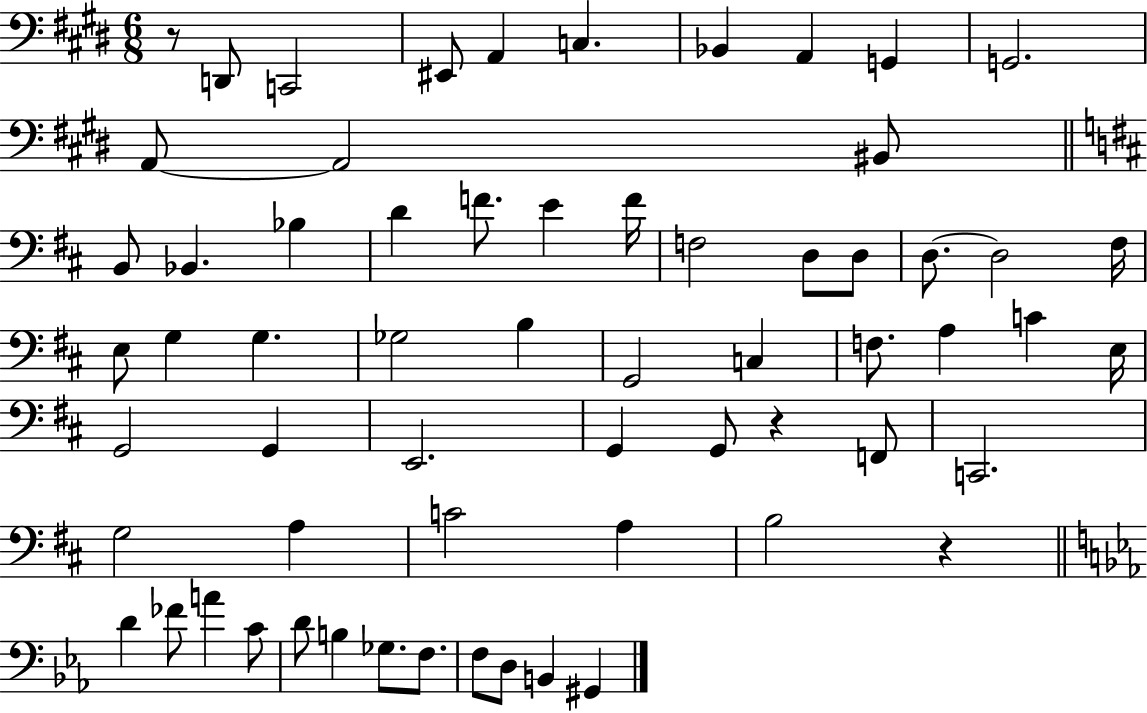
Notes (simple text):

R/e D2/e C2/h E#2/e A2/q C3/q. Bb2/q A2/q G2/q G2/h. A2/e A2/h B#2/e B2/e Bb2/q. Bb3/q D4/q F4/e. E4/q F4/s F3/h D3/e D3/e D3/e. D3/h F#3/s E3/e G3/q G3/q. Gb3/h B3/q G2/h C3/q F3/e. A3/q C4/q E3/s G2/h G2/q E2/h. G2/q G2/e R/q F2/e C2/h. G3/h A3/q C4/h A3/q B3/h R/q D4/q Fb4/e A4/q C4/e D4/e B3/q Gb3/e. F3/e. F3/e D3/e B2/q G#2/q